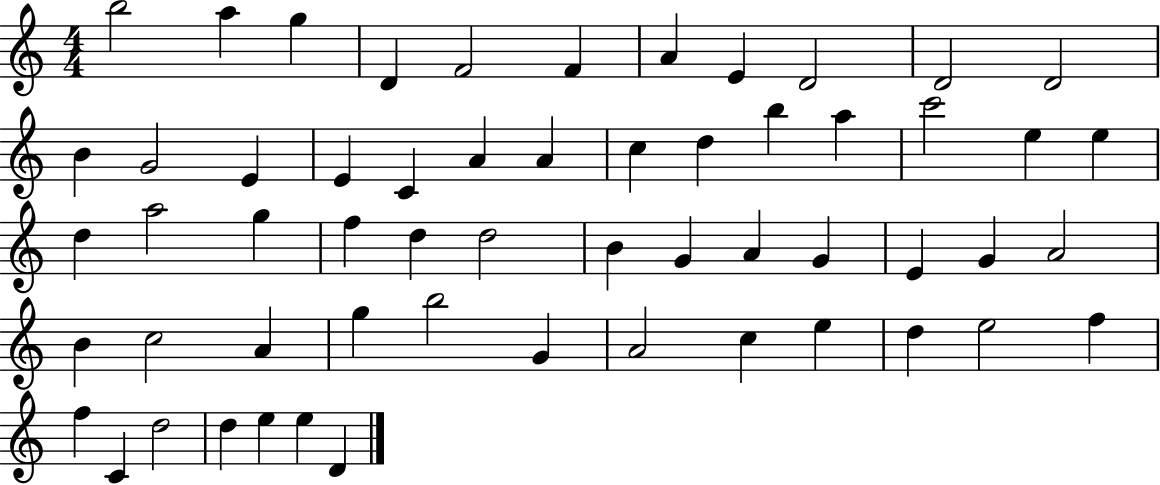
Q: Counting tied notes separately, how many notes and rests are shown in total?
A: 57